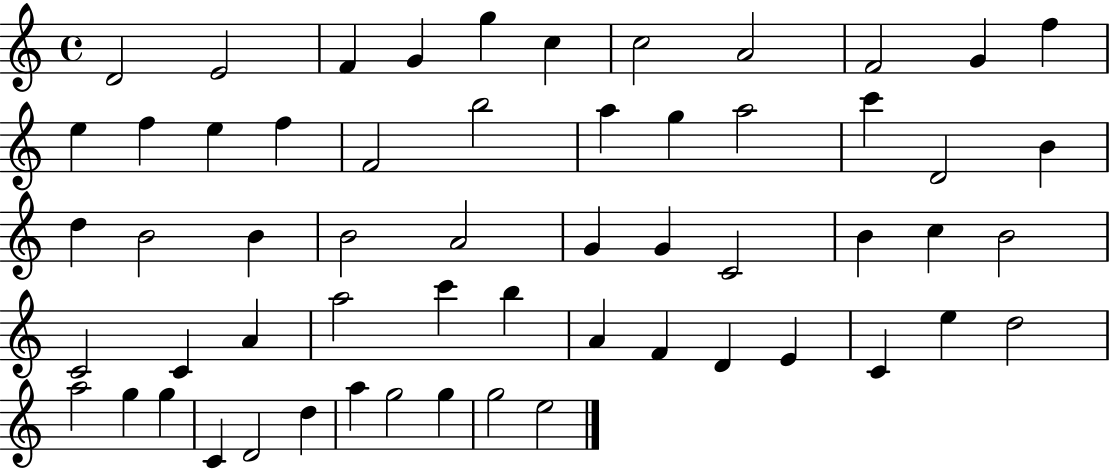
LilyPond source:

{
  \clef treble
  \time 4/4
  \defaultTimeSignature
  \key c \major
  d'2 e'2 | f'4 g'4 g''4 c''4 | c''2 a'2 | f'2 g'4 f''4 | \break e''4 f''4 e''4 f''4 | f'2 b''2 | a''4 g''4 a''2 | c'''4 d'2 b'4 | \break d''4 b'2 b'4 | b'2 a'2 | g'4 g'4 c'2 | b'4 c''4 b'2 | \break c'2 c'4 a'4 | a''2 c'''4 b''4 | a'4 f'4 d'4 e'4 | c'4 e''4 d''2 | \break a''2 g''4 g''4 | c'4 d'2 d''4 | a''4 g''2 g''4 | g''2 e''2 | \break \bar "|."
}